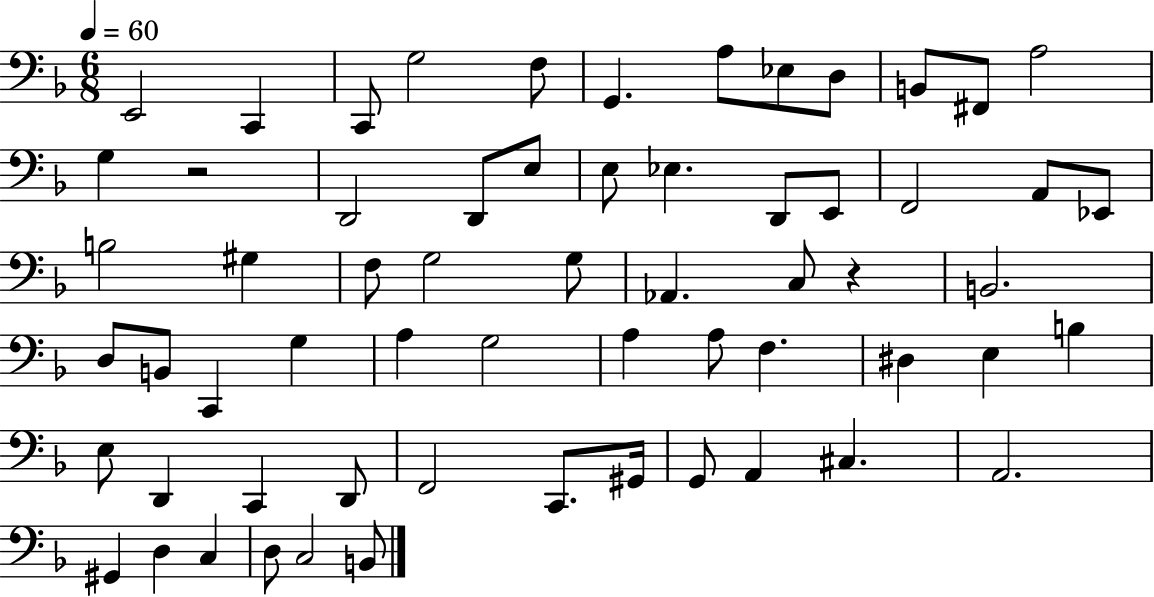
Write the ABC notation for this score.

X:1
T:
M:6/8
L:1/8
Q:1/4=60
K:F clef=bass
E,,4 C,,2 | C,, G,4 F, | G,,3 A, _E, D, | =B,, ^F,, A,4 |
G,2 z4 | D,,4 D,, E, | E, _E,3 D,, =E,, | F,,4 A,, _E,, |
=B,4 ^G,2 | F, G,4 G, | _A,,3 C, z2 | =B,,6 |
D, =B,, C,,2 G,2 | A,2 G,4 | A,2 A, F,3 | ^D,2 E,2 =B,2 |
E, D,,2 C,,2 D,, | F,,4 C,,3/2 ^G,,/2 | G,, A,,2 ^C,3 | A,,6 |
^G,,2 D,2 C,2 | D, C,4 =B,, |]